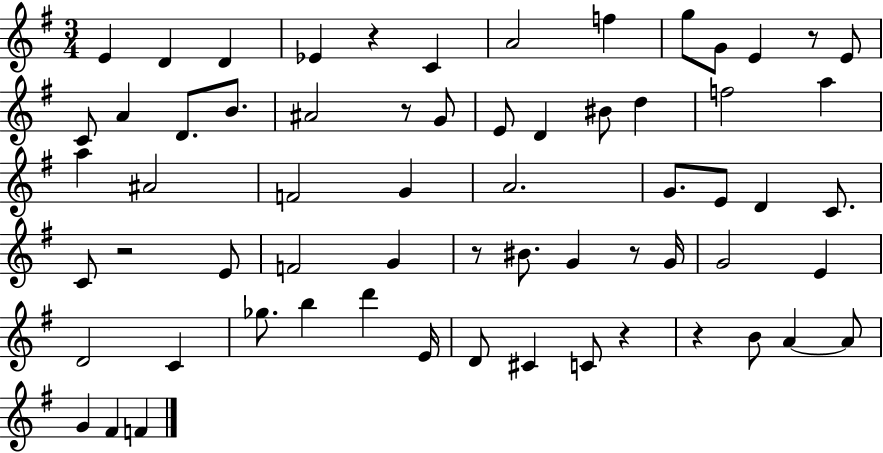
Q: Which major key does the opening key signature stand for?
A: G major